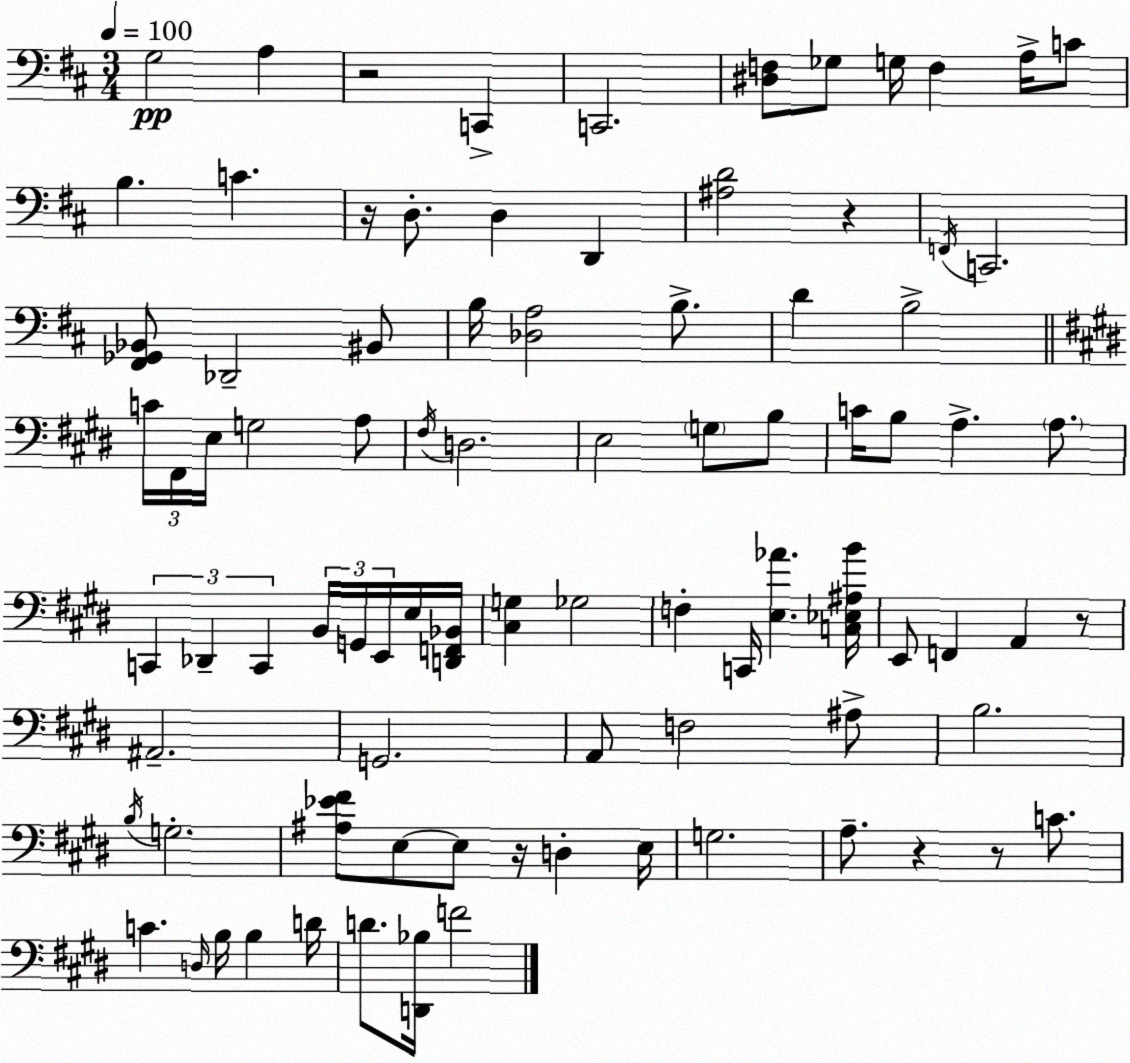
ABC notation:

X:1
T:
M:3/4
L:1/8
Q:1/4=100
K:D clef=bass
!pp!G,4 A,2 | z4 !accent!=C,,2 | =C,,6 | [^D,=F,] _G, =G,/2 =F,2 !accent!A,/2 =C |
B,3 =C3 | z/2 .D,3/2 D,2 D,,2 | [^A,D]4 z2 | {/=F,,/2} =C,,6 |
[F,,_G,,_B,,] !tenuto!_D,,4 ^B,, | B,/2 [_D,A,]4 !accent!B,3/2 | D2 !accent!B,4 ||
K:E clef=bass
(3=C/2 F,,/2 E,/2 =G,4 A, | {/F,/2} =D,6 | E,4 =G, B, | =C/2 B, !accent!A,3 A,3/2 |
(3=C,,2 !tenuto!_D,,2 =C,,2 (3B,,/2 =G,,/2 E,,/2 E,/2 [=D,,=F,,_B,,]/2 | [C,=G,]2 _G,4 | .=F,2 =C,,/2 [E,_A]3 [=C,_E,^A,B]/2 | E,, =F,,2 A,,2 z |
!tenuto!^A,,6 | =G,,6 | A,, =F,4 !accent!^A, | B,6 |
{/B,/2} .=G,6 | [^A,_EF] =E,- =E, z/2 .=D,2 =E,/2 | =G,6 | !tenuto!A,3/2 z2 z =C3/2 |
=C3 {=D,/2} B,/2 B,2 =D/2 | =D3/2 [=D,,_B,]/2 =F4 |]